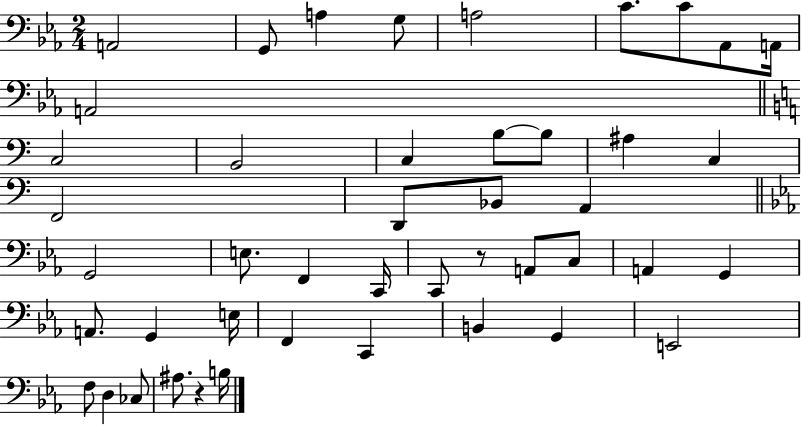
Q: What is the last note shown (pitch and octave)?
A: B3